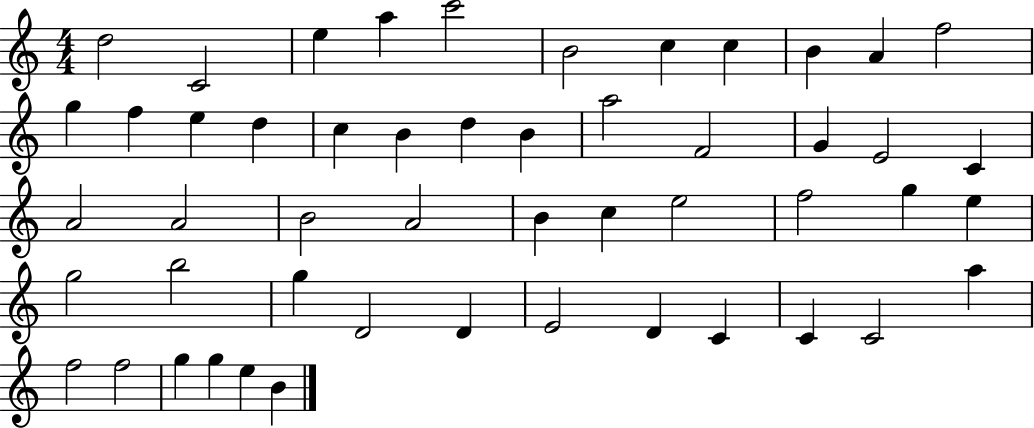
D5/h C4/h E5/q A5/q C6/h B4/h C5/q C5/q B4/q A4/q F5/h G5/q F5/q E5/q D5/q C5/q B4/q D5/q B4/q A5/h F4/h G4/q E4/h C4/q A4/h A4/h B4/h A4/h B4/q C5/q E5/h F5/h G5/q E5/q G5/h B5/h G5/q D4/h D4/q E4/h D4/q C4/q C4/q C4/h A5/q F5/h F5/h G5/q G5/q E5/q B4/q